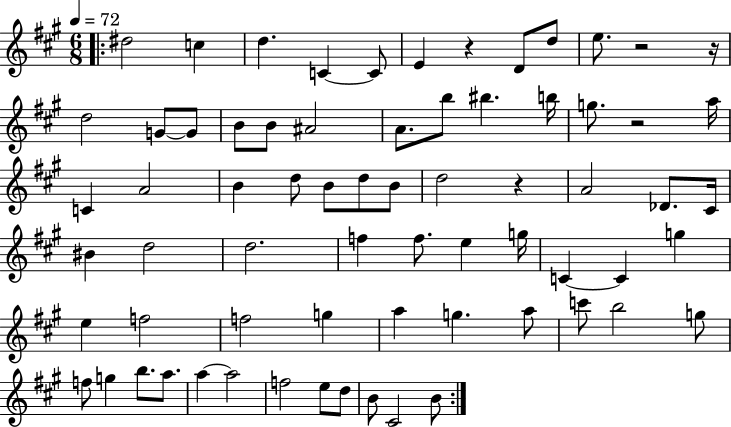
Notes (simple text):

D#5/h C5/q D5/q. C4/q C4/e E4/q R/q D4/e D5/e E5/e. R/h R/s D5/h G4/e G4/e B4/e B4/e A#4/h A4/e. B5/e B#5/q. B5/s G5/e. R/h A5/s C4/q A4/h B4/q D5/e B4/e D5/e B4/e D5/h R/q A4/h Db4/e. C#4/s B#4/q D5/h D5/h. F5/q F5/e. E5/q G5/s C4/q C4/q G5/q E5/q F5/h F5/h G5/q A5/q G5/q. A5/e C6/e B5/h G5/e F5/e G5/q B5/e. A5/e. A5/q A5/h F5/h E5/e D5/e B4/e C#4/h B4/e